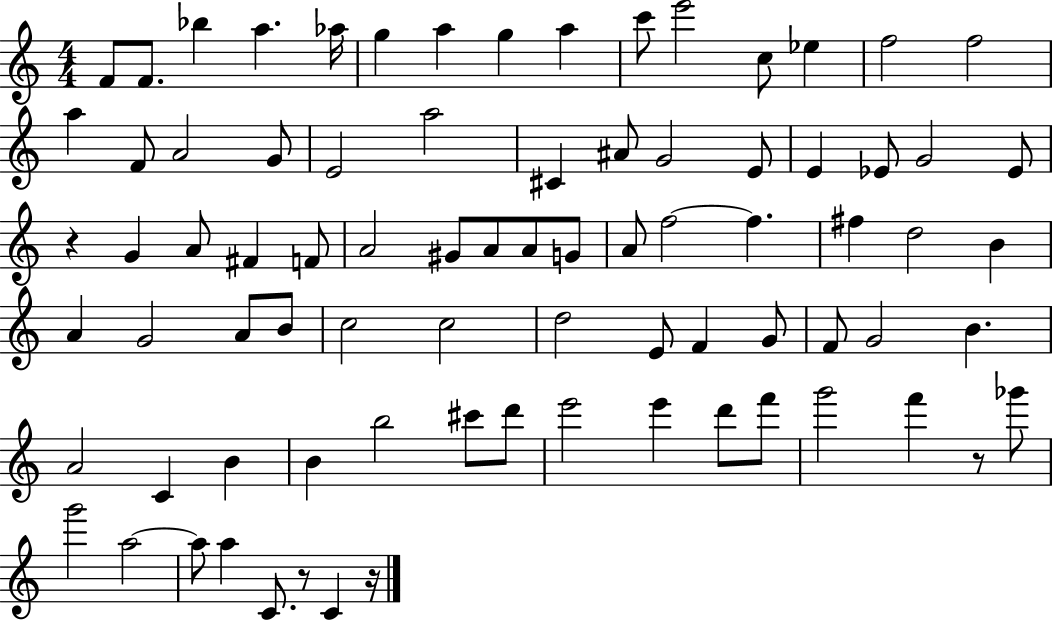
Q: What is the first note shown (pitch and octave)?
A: F4